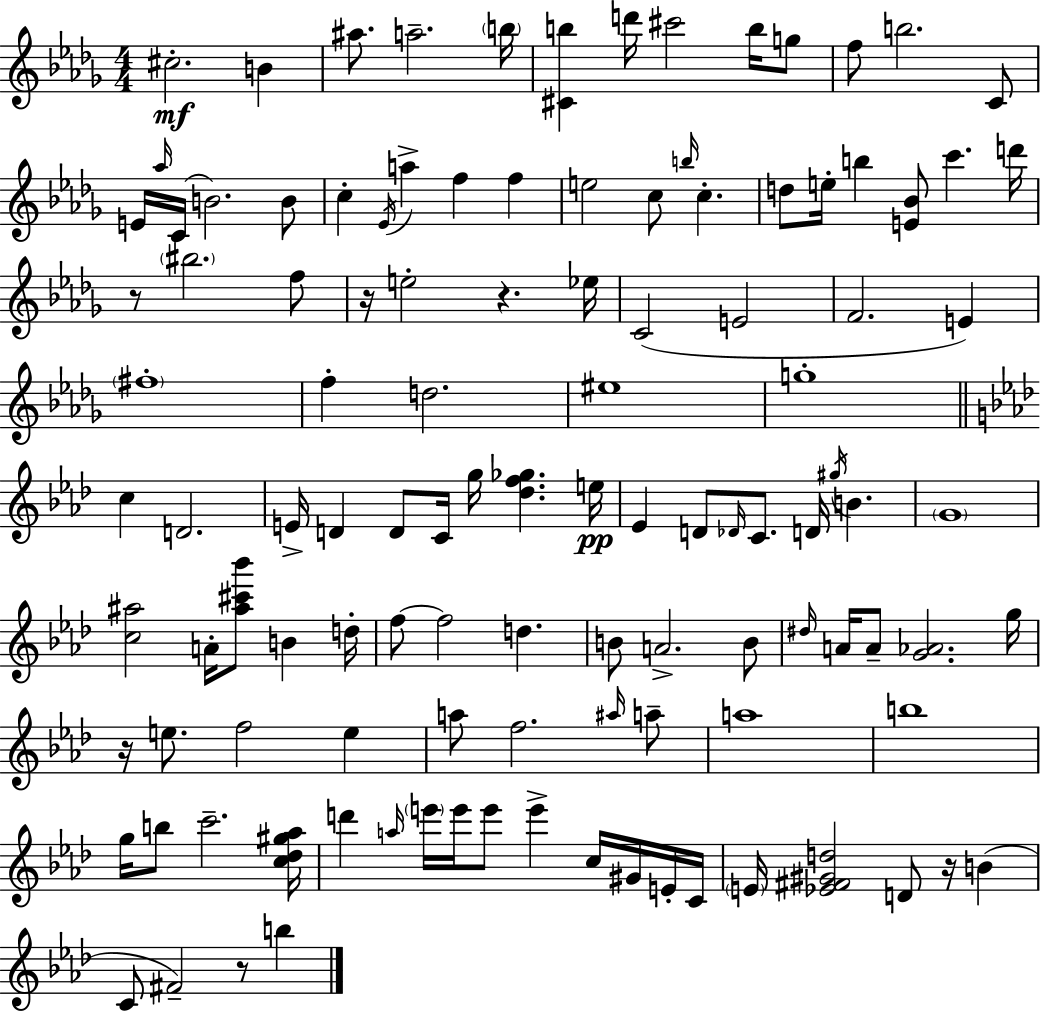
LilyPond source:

{
  \clef treble
  \numericTimeSignature
  \time 4/4
  \key bes \minor
  cis''2.-.\mf b'4 | ais''8. a''2.-- \parenthesize b''16 | <cis' b''>4 d'''16 cis'''2 b''16 g''8 | f''8 b''2. c'8 | \break e'16 \grace { aes''16 }( c'16 b'2.) b'8 | c''4-. \acciaccatura { ees'16 } a''4-> f''4 f''4 | e''2 c''8 \grace { b''16 } c''4.-. | d''8 e''16-. b''4 <e' bes'>8 c'''4. d'''16 | \break r8 \parenthesize bis''2. f''8 | r16 e''2-. r4. ees''16 | c'2( e'2 | f'2. e'4) | \break \parenthesize fis''1-. | f''4-. d''2. | eis''1 | g''1-. | \break \bar "||" \break \key f \minor c''4 d'2. | e'16-> d'4 d'8 c'16 g''16 <des'' f'' ges''>4. e''16\pp | ees'4 d'8 \grace { des'16 } c'8. d'16 \acciaccatura { gis''16 } b'4. | \parenthesize g'1 | \break <c'' ais''>2 a'16-. <ais'' cis''' bes'''>8 b'4 d''16-. | f''8~ f''2 d''4. | b'8 a'2.-> b'8 | \grace { dis''16 } a'16 a'8-- <g' aes'>2. g''16 | \break r16 e''8. f''2 e''4 | a''8 f''2. \grace { ais''16 } a''8-- | a''1 | b''1 | \break g''16 b''8 c'''2.-- <c'' des'' gis'' aes''>16 | d'''4 \grace { a''16 } \parenthesize e'''16 e'''16 e'''8 e'''4-> c''16 gis'16 e'16-. c'16 | \parenthesize e'16 <ees' fis' gis' d''>2 d'8 r16 b'4( | c'8 fis'2--) r8 b''4 | \break \bar "|."
}